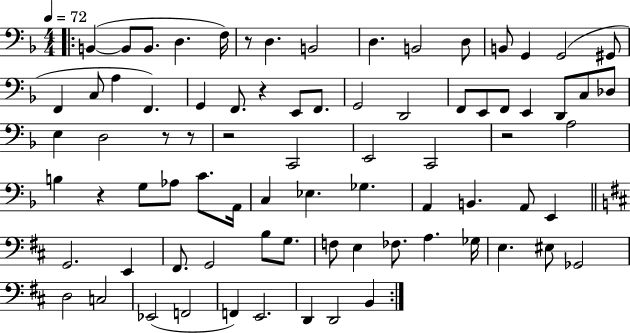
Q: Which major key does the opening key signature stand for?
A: F major